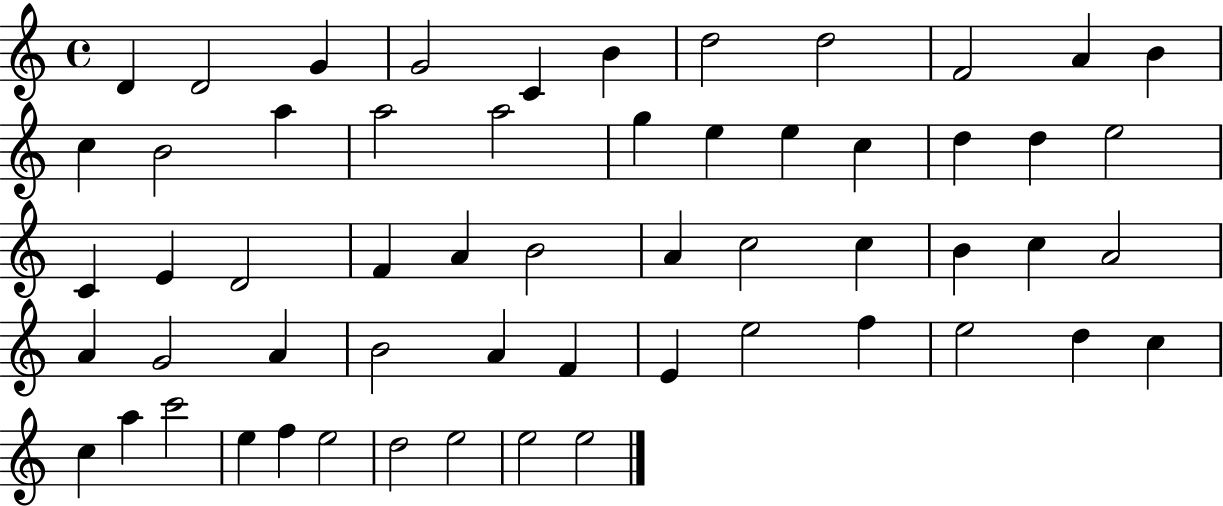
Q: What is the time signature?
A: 4/4